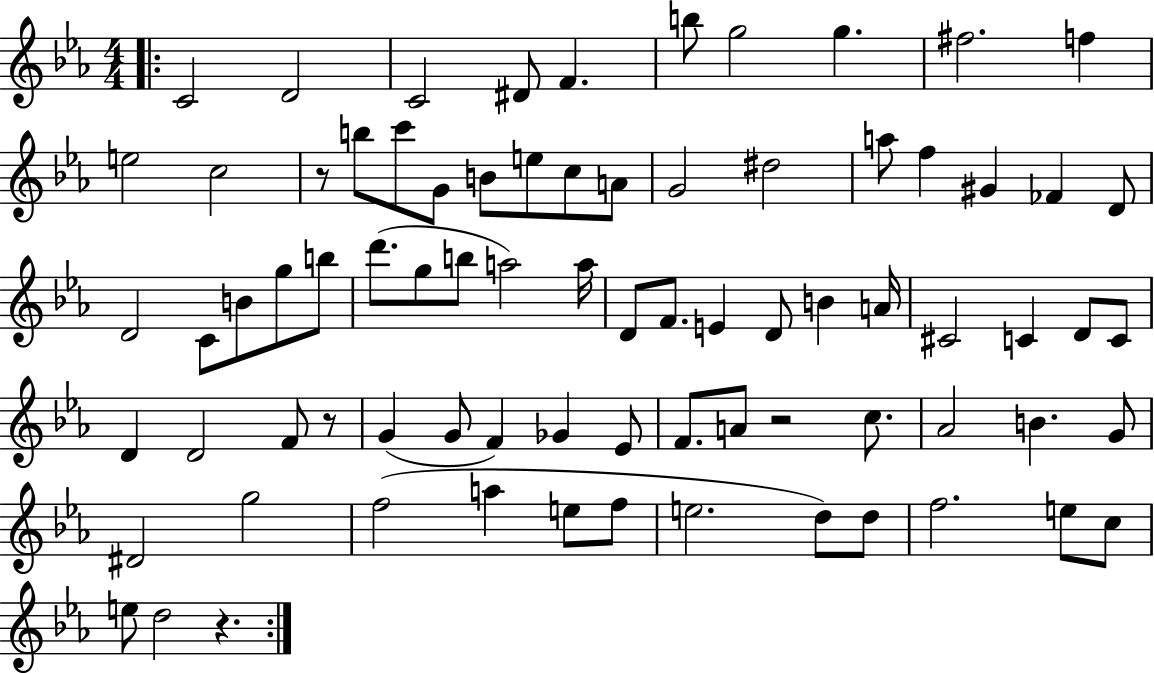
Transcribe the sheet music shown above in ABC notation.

X:1
T:
M:4/4
L:1/8
K:Eb
|: C4 D4 | C4 ^D F3 | =b g4 g3 | ^f6 =f2 |
=e4 c4 | z =b c' G =B =e c =A | G4 ^d4 | =a f2 ^G2 _F2 D |
D4 C =B g =b | (d'3/2 g =b =a4) =a/2 | D F3/2 =E2 D =B2 =A/2 | ^C4 =C2 D =C |
D2 D4 F z | (G2 G F2) _G2 E | F3/2 =A z4 c3/2 | A4 =B3 G |
^D4 g4 | (f4 =a2 =e f | =e6 d) d | f6 =e c |
=e d4 z3 :|